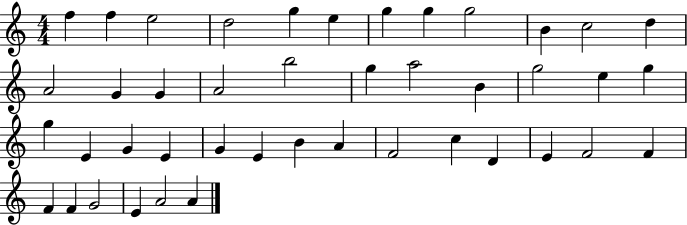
F5/q F5/q E5/h D5/h G5/q E5/q G5/q G5/q G5/h B4/q C5/h D5/q A4/h G4/q G4/q A4/h B5/h G5/q A5/h B4/q G5/h E5/q G5/q G5/q E4/q G4/q E4/q G4/q E4/q B4/q A4/q F4/h C5/q D4/q E4/q F4/h F4/q F4/q F4/q G4/h E4/q A4/h A4/q